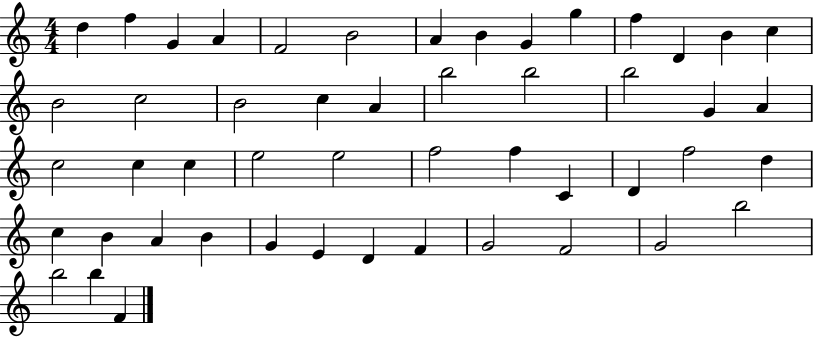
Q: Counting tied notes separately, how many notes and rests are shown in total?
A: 50